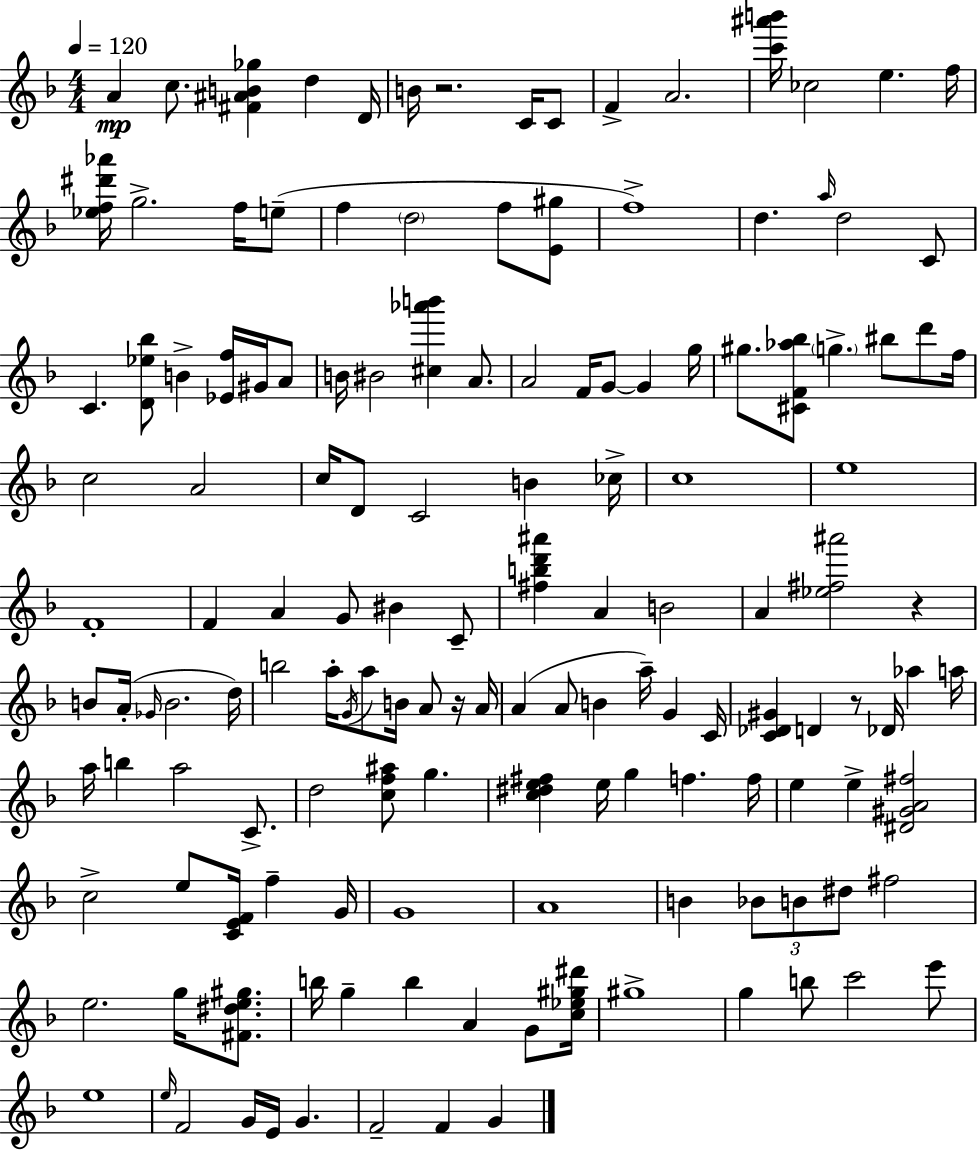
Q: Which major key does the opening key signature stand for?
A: F major